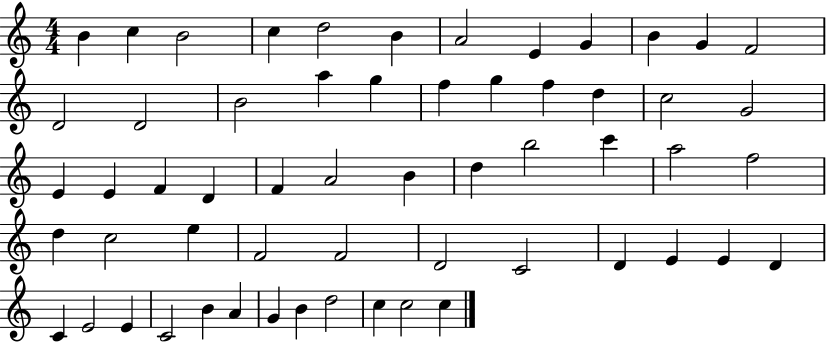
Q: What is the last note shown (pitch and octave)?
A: C5